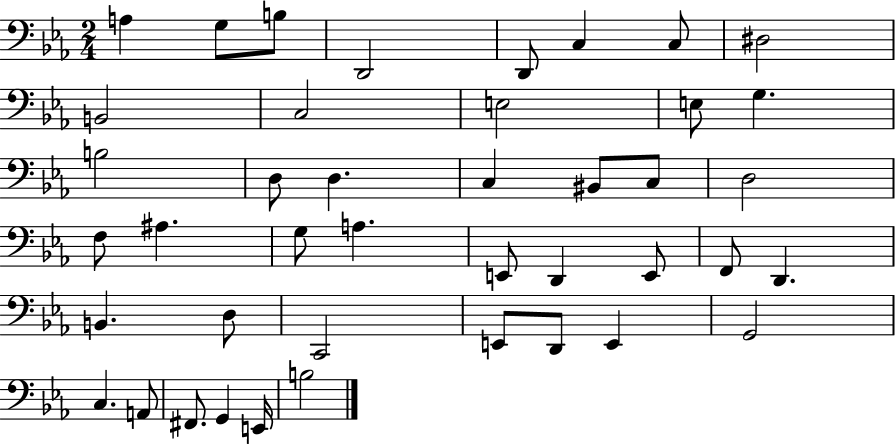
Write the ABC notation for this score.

X:1
T:
M:2/4
L:1/8
K:Eb clef=bass
=A,2 G, =B, | D,,4 | D,, C,2 C, | ^D,4 |
=B,,4 | C,4 | =E,4 | =E, G,3 |
=B,4 | D, D,3 | C,2 ^B,, C, | D,4 |
F, ^A,3 | G, =A,3 | =E,, D,,2 =E,, | F,, D,,3 |
=B,,3 D, | C,,4 | =E,, D,, =E,,2 | G,,4 |
C,3 =A,, | ^F,,3/2 G,,2 =E,,/2 | =B,4 |]